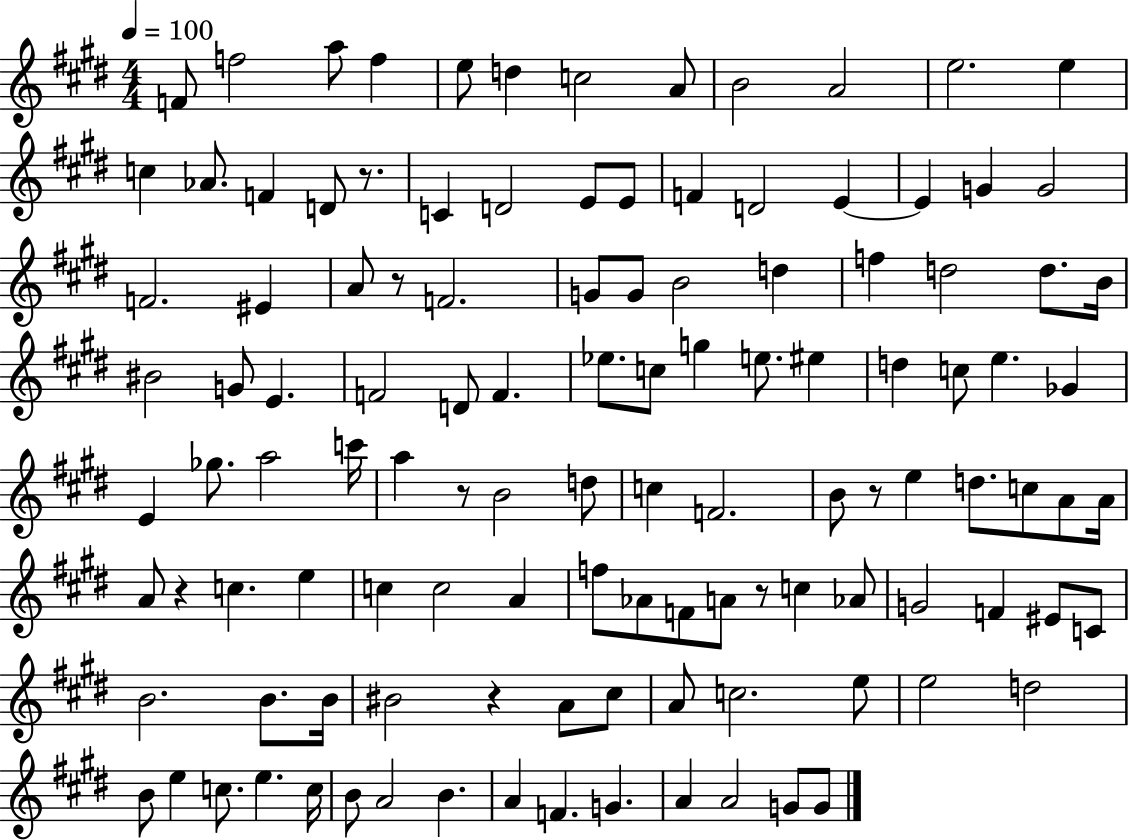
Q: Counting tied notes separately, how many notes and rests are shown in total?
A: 117